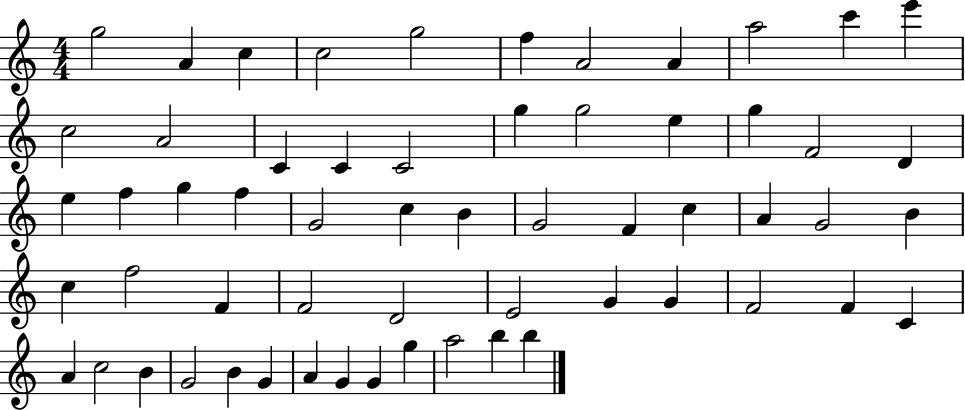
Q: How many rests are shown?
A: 0